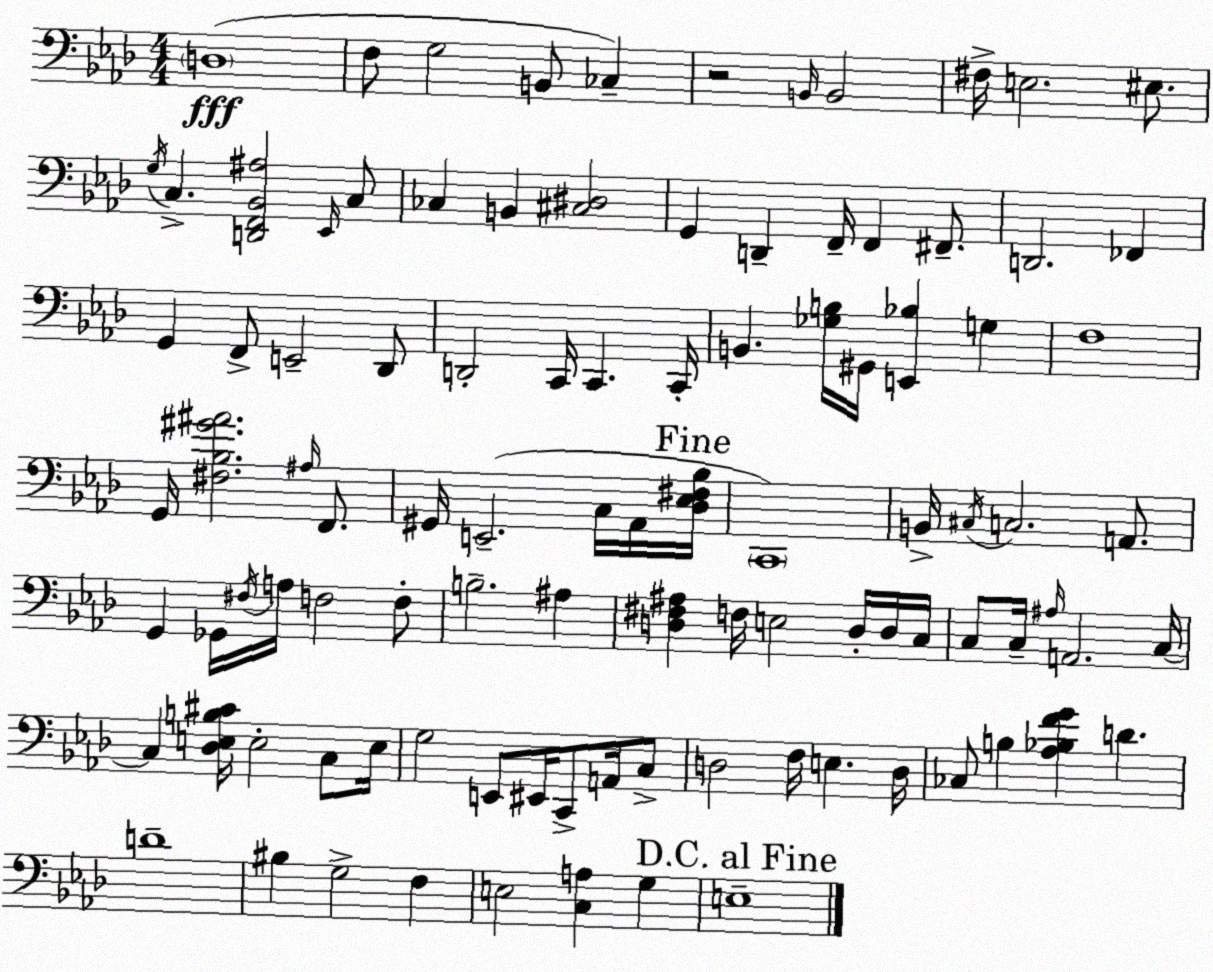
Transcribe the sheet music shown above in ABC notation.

X:1
T:
M:4/4
L:1/8
K:Fm clef=bass
(!fff!=D,8 | F, G,4 =B,, !tenuto!_C,2) | z4 {=B,,/2} =B,,4 | !accent!^F,/2 =E,6 ^E,3/2 |
{/G,/2} !accent!C,3 [=D,,F,,B,,^A,]4 {E,,/2} C, | _C,2 =B,,2 [^C,^D,]4 | G,,2 !tenuto!=D,,2 !tenuto!F,,/2 F,,2 !tenuto!^F,,3/2 | =D,,6 _F,,2 |
G,,2 !accent!F,, !tenuto!=E,,4 D,, | .=D,,4 C,,/2 C,,3 .C,,/2 | =B,,3 [_G,=B,]/2 ^G,,/2 [=E,,_B,]2 =G,2 | F,8 |
G,,/2 [^F,B,^G^A]6 {^A,/2} =F,,3/2 | ^G,,/2 (!tenuto!=E,,6 C,/2 A,,/2 [D,_E,^F,B,]/2 "^Fine"| C,,8) | !accent!=B,,/2 {/^C,/2} =C,6 =A,,3/2 |
G,,2 _G,,/2 {/^F,/2} =A,/2 =F,4 .=F, | !tenuto!=B,6 ^A,2 | [=D,^F,^A,]2 =F,/2 =E,4 .=D,/2 =D,/2 C,/2 | C, !tenuto!C,/2 {^A,/2} =A,,6 C,/2- |
C,2 [D,=E,=B,^C]/2 .=E,4 =C, =E,/2 | G,4 =E,, ^E,,/2 !accent!C,, =A,,/2 !accent!C, | =D,4 F,/2 =E,3 =D,/2 | _C, =B,2 [A,_B,FG]2 =D3 |
!tenuto!=D8 | ^B,2 !accent!G,4 F,2 | =E,4 [C,=A,]2 G,2 | !tenuto!=E,8 "^D.C. al Fine"|]